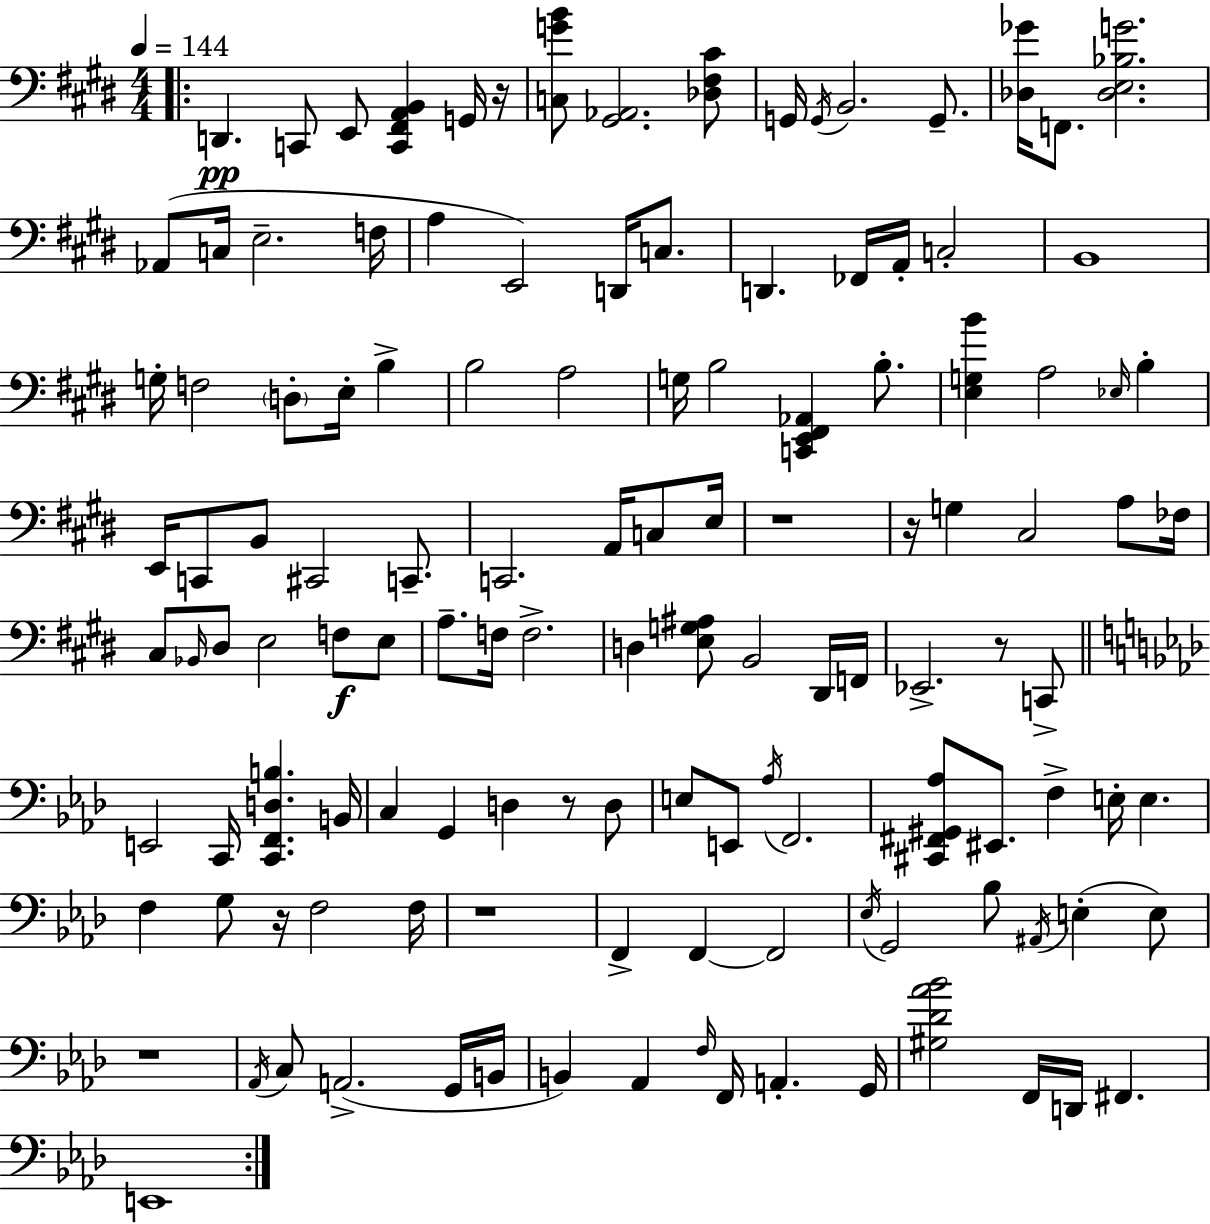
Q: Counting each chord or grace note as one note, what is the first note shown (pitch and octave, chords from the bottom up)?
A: D2